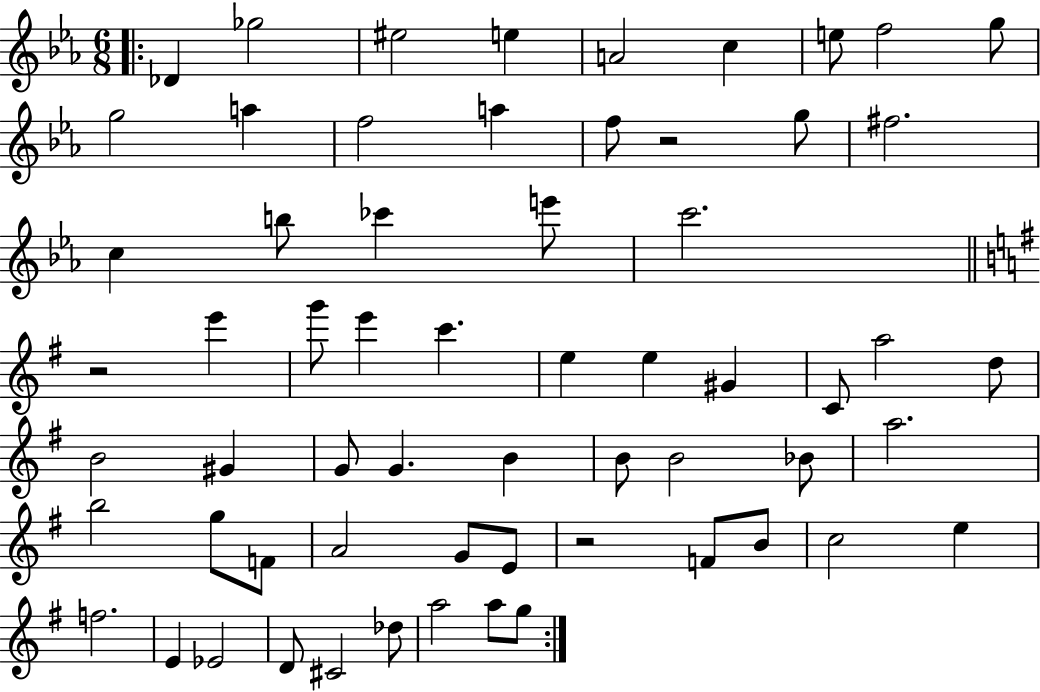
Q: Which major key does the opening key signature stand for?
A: Eb major